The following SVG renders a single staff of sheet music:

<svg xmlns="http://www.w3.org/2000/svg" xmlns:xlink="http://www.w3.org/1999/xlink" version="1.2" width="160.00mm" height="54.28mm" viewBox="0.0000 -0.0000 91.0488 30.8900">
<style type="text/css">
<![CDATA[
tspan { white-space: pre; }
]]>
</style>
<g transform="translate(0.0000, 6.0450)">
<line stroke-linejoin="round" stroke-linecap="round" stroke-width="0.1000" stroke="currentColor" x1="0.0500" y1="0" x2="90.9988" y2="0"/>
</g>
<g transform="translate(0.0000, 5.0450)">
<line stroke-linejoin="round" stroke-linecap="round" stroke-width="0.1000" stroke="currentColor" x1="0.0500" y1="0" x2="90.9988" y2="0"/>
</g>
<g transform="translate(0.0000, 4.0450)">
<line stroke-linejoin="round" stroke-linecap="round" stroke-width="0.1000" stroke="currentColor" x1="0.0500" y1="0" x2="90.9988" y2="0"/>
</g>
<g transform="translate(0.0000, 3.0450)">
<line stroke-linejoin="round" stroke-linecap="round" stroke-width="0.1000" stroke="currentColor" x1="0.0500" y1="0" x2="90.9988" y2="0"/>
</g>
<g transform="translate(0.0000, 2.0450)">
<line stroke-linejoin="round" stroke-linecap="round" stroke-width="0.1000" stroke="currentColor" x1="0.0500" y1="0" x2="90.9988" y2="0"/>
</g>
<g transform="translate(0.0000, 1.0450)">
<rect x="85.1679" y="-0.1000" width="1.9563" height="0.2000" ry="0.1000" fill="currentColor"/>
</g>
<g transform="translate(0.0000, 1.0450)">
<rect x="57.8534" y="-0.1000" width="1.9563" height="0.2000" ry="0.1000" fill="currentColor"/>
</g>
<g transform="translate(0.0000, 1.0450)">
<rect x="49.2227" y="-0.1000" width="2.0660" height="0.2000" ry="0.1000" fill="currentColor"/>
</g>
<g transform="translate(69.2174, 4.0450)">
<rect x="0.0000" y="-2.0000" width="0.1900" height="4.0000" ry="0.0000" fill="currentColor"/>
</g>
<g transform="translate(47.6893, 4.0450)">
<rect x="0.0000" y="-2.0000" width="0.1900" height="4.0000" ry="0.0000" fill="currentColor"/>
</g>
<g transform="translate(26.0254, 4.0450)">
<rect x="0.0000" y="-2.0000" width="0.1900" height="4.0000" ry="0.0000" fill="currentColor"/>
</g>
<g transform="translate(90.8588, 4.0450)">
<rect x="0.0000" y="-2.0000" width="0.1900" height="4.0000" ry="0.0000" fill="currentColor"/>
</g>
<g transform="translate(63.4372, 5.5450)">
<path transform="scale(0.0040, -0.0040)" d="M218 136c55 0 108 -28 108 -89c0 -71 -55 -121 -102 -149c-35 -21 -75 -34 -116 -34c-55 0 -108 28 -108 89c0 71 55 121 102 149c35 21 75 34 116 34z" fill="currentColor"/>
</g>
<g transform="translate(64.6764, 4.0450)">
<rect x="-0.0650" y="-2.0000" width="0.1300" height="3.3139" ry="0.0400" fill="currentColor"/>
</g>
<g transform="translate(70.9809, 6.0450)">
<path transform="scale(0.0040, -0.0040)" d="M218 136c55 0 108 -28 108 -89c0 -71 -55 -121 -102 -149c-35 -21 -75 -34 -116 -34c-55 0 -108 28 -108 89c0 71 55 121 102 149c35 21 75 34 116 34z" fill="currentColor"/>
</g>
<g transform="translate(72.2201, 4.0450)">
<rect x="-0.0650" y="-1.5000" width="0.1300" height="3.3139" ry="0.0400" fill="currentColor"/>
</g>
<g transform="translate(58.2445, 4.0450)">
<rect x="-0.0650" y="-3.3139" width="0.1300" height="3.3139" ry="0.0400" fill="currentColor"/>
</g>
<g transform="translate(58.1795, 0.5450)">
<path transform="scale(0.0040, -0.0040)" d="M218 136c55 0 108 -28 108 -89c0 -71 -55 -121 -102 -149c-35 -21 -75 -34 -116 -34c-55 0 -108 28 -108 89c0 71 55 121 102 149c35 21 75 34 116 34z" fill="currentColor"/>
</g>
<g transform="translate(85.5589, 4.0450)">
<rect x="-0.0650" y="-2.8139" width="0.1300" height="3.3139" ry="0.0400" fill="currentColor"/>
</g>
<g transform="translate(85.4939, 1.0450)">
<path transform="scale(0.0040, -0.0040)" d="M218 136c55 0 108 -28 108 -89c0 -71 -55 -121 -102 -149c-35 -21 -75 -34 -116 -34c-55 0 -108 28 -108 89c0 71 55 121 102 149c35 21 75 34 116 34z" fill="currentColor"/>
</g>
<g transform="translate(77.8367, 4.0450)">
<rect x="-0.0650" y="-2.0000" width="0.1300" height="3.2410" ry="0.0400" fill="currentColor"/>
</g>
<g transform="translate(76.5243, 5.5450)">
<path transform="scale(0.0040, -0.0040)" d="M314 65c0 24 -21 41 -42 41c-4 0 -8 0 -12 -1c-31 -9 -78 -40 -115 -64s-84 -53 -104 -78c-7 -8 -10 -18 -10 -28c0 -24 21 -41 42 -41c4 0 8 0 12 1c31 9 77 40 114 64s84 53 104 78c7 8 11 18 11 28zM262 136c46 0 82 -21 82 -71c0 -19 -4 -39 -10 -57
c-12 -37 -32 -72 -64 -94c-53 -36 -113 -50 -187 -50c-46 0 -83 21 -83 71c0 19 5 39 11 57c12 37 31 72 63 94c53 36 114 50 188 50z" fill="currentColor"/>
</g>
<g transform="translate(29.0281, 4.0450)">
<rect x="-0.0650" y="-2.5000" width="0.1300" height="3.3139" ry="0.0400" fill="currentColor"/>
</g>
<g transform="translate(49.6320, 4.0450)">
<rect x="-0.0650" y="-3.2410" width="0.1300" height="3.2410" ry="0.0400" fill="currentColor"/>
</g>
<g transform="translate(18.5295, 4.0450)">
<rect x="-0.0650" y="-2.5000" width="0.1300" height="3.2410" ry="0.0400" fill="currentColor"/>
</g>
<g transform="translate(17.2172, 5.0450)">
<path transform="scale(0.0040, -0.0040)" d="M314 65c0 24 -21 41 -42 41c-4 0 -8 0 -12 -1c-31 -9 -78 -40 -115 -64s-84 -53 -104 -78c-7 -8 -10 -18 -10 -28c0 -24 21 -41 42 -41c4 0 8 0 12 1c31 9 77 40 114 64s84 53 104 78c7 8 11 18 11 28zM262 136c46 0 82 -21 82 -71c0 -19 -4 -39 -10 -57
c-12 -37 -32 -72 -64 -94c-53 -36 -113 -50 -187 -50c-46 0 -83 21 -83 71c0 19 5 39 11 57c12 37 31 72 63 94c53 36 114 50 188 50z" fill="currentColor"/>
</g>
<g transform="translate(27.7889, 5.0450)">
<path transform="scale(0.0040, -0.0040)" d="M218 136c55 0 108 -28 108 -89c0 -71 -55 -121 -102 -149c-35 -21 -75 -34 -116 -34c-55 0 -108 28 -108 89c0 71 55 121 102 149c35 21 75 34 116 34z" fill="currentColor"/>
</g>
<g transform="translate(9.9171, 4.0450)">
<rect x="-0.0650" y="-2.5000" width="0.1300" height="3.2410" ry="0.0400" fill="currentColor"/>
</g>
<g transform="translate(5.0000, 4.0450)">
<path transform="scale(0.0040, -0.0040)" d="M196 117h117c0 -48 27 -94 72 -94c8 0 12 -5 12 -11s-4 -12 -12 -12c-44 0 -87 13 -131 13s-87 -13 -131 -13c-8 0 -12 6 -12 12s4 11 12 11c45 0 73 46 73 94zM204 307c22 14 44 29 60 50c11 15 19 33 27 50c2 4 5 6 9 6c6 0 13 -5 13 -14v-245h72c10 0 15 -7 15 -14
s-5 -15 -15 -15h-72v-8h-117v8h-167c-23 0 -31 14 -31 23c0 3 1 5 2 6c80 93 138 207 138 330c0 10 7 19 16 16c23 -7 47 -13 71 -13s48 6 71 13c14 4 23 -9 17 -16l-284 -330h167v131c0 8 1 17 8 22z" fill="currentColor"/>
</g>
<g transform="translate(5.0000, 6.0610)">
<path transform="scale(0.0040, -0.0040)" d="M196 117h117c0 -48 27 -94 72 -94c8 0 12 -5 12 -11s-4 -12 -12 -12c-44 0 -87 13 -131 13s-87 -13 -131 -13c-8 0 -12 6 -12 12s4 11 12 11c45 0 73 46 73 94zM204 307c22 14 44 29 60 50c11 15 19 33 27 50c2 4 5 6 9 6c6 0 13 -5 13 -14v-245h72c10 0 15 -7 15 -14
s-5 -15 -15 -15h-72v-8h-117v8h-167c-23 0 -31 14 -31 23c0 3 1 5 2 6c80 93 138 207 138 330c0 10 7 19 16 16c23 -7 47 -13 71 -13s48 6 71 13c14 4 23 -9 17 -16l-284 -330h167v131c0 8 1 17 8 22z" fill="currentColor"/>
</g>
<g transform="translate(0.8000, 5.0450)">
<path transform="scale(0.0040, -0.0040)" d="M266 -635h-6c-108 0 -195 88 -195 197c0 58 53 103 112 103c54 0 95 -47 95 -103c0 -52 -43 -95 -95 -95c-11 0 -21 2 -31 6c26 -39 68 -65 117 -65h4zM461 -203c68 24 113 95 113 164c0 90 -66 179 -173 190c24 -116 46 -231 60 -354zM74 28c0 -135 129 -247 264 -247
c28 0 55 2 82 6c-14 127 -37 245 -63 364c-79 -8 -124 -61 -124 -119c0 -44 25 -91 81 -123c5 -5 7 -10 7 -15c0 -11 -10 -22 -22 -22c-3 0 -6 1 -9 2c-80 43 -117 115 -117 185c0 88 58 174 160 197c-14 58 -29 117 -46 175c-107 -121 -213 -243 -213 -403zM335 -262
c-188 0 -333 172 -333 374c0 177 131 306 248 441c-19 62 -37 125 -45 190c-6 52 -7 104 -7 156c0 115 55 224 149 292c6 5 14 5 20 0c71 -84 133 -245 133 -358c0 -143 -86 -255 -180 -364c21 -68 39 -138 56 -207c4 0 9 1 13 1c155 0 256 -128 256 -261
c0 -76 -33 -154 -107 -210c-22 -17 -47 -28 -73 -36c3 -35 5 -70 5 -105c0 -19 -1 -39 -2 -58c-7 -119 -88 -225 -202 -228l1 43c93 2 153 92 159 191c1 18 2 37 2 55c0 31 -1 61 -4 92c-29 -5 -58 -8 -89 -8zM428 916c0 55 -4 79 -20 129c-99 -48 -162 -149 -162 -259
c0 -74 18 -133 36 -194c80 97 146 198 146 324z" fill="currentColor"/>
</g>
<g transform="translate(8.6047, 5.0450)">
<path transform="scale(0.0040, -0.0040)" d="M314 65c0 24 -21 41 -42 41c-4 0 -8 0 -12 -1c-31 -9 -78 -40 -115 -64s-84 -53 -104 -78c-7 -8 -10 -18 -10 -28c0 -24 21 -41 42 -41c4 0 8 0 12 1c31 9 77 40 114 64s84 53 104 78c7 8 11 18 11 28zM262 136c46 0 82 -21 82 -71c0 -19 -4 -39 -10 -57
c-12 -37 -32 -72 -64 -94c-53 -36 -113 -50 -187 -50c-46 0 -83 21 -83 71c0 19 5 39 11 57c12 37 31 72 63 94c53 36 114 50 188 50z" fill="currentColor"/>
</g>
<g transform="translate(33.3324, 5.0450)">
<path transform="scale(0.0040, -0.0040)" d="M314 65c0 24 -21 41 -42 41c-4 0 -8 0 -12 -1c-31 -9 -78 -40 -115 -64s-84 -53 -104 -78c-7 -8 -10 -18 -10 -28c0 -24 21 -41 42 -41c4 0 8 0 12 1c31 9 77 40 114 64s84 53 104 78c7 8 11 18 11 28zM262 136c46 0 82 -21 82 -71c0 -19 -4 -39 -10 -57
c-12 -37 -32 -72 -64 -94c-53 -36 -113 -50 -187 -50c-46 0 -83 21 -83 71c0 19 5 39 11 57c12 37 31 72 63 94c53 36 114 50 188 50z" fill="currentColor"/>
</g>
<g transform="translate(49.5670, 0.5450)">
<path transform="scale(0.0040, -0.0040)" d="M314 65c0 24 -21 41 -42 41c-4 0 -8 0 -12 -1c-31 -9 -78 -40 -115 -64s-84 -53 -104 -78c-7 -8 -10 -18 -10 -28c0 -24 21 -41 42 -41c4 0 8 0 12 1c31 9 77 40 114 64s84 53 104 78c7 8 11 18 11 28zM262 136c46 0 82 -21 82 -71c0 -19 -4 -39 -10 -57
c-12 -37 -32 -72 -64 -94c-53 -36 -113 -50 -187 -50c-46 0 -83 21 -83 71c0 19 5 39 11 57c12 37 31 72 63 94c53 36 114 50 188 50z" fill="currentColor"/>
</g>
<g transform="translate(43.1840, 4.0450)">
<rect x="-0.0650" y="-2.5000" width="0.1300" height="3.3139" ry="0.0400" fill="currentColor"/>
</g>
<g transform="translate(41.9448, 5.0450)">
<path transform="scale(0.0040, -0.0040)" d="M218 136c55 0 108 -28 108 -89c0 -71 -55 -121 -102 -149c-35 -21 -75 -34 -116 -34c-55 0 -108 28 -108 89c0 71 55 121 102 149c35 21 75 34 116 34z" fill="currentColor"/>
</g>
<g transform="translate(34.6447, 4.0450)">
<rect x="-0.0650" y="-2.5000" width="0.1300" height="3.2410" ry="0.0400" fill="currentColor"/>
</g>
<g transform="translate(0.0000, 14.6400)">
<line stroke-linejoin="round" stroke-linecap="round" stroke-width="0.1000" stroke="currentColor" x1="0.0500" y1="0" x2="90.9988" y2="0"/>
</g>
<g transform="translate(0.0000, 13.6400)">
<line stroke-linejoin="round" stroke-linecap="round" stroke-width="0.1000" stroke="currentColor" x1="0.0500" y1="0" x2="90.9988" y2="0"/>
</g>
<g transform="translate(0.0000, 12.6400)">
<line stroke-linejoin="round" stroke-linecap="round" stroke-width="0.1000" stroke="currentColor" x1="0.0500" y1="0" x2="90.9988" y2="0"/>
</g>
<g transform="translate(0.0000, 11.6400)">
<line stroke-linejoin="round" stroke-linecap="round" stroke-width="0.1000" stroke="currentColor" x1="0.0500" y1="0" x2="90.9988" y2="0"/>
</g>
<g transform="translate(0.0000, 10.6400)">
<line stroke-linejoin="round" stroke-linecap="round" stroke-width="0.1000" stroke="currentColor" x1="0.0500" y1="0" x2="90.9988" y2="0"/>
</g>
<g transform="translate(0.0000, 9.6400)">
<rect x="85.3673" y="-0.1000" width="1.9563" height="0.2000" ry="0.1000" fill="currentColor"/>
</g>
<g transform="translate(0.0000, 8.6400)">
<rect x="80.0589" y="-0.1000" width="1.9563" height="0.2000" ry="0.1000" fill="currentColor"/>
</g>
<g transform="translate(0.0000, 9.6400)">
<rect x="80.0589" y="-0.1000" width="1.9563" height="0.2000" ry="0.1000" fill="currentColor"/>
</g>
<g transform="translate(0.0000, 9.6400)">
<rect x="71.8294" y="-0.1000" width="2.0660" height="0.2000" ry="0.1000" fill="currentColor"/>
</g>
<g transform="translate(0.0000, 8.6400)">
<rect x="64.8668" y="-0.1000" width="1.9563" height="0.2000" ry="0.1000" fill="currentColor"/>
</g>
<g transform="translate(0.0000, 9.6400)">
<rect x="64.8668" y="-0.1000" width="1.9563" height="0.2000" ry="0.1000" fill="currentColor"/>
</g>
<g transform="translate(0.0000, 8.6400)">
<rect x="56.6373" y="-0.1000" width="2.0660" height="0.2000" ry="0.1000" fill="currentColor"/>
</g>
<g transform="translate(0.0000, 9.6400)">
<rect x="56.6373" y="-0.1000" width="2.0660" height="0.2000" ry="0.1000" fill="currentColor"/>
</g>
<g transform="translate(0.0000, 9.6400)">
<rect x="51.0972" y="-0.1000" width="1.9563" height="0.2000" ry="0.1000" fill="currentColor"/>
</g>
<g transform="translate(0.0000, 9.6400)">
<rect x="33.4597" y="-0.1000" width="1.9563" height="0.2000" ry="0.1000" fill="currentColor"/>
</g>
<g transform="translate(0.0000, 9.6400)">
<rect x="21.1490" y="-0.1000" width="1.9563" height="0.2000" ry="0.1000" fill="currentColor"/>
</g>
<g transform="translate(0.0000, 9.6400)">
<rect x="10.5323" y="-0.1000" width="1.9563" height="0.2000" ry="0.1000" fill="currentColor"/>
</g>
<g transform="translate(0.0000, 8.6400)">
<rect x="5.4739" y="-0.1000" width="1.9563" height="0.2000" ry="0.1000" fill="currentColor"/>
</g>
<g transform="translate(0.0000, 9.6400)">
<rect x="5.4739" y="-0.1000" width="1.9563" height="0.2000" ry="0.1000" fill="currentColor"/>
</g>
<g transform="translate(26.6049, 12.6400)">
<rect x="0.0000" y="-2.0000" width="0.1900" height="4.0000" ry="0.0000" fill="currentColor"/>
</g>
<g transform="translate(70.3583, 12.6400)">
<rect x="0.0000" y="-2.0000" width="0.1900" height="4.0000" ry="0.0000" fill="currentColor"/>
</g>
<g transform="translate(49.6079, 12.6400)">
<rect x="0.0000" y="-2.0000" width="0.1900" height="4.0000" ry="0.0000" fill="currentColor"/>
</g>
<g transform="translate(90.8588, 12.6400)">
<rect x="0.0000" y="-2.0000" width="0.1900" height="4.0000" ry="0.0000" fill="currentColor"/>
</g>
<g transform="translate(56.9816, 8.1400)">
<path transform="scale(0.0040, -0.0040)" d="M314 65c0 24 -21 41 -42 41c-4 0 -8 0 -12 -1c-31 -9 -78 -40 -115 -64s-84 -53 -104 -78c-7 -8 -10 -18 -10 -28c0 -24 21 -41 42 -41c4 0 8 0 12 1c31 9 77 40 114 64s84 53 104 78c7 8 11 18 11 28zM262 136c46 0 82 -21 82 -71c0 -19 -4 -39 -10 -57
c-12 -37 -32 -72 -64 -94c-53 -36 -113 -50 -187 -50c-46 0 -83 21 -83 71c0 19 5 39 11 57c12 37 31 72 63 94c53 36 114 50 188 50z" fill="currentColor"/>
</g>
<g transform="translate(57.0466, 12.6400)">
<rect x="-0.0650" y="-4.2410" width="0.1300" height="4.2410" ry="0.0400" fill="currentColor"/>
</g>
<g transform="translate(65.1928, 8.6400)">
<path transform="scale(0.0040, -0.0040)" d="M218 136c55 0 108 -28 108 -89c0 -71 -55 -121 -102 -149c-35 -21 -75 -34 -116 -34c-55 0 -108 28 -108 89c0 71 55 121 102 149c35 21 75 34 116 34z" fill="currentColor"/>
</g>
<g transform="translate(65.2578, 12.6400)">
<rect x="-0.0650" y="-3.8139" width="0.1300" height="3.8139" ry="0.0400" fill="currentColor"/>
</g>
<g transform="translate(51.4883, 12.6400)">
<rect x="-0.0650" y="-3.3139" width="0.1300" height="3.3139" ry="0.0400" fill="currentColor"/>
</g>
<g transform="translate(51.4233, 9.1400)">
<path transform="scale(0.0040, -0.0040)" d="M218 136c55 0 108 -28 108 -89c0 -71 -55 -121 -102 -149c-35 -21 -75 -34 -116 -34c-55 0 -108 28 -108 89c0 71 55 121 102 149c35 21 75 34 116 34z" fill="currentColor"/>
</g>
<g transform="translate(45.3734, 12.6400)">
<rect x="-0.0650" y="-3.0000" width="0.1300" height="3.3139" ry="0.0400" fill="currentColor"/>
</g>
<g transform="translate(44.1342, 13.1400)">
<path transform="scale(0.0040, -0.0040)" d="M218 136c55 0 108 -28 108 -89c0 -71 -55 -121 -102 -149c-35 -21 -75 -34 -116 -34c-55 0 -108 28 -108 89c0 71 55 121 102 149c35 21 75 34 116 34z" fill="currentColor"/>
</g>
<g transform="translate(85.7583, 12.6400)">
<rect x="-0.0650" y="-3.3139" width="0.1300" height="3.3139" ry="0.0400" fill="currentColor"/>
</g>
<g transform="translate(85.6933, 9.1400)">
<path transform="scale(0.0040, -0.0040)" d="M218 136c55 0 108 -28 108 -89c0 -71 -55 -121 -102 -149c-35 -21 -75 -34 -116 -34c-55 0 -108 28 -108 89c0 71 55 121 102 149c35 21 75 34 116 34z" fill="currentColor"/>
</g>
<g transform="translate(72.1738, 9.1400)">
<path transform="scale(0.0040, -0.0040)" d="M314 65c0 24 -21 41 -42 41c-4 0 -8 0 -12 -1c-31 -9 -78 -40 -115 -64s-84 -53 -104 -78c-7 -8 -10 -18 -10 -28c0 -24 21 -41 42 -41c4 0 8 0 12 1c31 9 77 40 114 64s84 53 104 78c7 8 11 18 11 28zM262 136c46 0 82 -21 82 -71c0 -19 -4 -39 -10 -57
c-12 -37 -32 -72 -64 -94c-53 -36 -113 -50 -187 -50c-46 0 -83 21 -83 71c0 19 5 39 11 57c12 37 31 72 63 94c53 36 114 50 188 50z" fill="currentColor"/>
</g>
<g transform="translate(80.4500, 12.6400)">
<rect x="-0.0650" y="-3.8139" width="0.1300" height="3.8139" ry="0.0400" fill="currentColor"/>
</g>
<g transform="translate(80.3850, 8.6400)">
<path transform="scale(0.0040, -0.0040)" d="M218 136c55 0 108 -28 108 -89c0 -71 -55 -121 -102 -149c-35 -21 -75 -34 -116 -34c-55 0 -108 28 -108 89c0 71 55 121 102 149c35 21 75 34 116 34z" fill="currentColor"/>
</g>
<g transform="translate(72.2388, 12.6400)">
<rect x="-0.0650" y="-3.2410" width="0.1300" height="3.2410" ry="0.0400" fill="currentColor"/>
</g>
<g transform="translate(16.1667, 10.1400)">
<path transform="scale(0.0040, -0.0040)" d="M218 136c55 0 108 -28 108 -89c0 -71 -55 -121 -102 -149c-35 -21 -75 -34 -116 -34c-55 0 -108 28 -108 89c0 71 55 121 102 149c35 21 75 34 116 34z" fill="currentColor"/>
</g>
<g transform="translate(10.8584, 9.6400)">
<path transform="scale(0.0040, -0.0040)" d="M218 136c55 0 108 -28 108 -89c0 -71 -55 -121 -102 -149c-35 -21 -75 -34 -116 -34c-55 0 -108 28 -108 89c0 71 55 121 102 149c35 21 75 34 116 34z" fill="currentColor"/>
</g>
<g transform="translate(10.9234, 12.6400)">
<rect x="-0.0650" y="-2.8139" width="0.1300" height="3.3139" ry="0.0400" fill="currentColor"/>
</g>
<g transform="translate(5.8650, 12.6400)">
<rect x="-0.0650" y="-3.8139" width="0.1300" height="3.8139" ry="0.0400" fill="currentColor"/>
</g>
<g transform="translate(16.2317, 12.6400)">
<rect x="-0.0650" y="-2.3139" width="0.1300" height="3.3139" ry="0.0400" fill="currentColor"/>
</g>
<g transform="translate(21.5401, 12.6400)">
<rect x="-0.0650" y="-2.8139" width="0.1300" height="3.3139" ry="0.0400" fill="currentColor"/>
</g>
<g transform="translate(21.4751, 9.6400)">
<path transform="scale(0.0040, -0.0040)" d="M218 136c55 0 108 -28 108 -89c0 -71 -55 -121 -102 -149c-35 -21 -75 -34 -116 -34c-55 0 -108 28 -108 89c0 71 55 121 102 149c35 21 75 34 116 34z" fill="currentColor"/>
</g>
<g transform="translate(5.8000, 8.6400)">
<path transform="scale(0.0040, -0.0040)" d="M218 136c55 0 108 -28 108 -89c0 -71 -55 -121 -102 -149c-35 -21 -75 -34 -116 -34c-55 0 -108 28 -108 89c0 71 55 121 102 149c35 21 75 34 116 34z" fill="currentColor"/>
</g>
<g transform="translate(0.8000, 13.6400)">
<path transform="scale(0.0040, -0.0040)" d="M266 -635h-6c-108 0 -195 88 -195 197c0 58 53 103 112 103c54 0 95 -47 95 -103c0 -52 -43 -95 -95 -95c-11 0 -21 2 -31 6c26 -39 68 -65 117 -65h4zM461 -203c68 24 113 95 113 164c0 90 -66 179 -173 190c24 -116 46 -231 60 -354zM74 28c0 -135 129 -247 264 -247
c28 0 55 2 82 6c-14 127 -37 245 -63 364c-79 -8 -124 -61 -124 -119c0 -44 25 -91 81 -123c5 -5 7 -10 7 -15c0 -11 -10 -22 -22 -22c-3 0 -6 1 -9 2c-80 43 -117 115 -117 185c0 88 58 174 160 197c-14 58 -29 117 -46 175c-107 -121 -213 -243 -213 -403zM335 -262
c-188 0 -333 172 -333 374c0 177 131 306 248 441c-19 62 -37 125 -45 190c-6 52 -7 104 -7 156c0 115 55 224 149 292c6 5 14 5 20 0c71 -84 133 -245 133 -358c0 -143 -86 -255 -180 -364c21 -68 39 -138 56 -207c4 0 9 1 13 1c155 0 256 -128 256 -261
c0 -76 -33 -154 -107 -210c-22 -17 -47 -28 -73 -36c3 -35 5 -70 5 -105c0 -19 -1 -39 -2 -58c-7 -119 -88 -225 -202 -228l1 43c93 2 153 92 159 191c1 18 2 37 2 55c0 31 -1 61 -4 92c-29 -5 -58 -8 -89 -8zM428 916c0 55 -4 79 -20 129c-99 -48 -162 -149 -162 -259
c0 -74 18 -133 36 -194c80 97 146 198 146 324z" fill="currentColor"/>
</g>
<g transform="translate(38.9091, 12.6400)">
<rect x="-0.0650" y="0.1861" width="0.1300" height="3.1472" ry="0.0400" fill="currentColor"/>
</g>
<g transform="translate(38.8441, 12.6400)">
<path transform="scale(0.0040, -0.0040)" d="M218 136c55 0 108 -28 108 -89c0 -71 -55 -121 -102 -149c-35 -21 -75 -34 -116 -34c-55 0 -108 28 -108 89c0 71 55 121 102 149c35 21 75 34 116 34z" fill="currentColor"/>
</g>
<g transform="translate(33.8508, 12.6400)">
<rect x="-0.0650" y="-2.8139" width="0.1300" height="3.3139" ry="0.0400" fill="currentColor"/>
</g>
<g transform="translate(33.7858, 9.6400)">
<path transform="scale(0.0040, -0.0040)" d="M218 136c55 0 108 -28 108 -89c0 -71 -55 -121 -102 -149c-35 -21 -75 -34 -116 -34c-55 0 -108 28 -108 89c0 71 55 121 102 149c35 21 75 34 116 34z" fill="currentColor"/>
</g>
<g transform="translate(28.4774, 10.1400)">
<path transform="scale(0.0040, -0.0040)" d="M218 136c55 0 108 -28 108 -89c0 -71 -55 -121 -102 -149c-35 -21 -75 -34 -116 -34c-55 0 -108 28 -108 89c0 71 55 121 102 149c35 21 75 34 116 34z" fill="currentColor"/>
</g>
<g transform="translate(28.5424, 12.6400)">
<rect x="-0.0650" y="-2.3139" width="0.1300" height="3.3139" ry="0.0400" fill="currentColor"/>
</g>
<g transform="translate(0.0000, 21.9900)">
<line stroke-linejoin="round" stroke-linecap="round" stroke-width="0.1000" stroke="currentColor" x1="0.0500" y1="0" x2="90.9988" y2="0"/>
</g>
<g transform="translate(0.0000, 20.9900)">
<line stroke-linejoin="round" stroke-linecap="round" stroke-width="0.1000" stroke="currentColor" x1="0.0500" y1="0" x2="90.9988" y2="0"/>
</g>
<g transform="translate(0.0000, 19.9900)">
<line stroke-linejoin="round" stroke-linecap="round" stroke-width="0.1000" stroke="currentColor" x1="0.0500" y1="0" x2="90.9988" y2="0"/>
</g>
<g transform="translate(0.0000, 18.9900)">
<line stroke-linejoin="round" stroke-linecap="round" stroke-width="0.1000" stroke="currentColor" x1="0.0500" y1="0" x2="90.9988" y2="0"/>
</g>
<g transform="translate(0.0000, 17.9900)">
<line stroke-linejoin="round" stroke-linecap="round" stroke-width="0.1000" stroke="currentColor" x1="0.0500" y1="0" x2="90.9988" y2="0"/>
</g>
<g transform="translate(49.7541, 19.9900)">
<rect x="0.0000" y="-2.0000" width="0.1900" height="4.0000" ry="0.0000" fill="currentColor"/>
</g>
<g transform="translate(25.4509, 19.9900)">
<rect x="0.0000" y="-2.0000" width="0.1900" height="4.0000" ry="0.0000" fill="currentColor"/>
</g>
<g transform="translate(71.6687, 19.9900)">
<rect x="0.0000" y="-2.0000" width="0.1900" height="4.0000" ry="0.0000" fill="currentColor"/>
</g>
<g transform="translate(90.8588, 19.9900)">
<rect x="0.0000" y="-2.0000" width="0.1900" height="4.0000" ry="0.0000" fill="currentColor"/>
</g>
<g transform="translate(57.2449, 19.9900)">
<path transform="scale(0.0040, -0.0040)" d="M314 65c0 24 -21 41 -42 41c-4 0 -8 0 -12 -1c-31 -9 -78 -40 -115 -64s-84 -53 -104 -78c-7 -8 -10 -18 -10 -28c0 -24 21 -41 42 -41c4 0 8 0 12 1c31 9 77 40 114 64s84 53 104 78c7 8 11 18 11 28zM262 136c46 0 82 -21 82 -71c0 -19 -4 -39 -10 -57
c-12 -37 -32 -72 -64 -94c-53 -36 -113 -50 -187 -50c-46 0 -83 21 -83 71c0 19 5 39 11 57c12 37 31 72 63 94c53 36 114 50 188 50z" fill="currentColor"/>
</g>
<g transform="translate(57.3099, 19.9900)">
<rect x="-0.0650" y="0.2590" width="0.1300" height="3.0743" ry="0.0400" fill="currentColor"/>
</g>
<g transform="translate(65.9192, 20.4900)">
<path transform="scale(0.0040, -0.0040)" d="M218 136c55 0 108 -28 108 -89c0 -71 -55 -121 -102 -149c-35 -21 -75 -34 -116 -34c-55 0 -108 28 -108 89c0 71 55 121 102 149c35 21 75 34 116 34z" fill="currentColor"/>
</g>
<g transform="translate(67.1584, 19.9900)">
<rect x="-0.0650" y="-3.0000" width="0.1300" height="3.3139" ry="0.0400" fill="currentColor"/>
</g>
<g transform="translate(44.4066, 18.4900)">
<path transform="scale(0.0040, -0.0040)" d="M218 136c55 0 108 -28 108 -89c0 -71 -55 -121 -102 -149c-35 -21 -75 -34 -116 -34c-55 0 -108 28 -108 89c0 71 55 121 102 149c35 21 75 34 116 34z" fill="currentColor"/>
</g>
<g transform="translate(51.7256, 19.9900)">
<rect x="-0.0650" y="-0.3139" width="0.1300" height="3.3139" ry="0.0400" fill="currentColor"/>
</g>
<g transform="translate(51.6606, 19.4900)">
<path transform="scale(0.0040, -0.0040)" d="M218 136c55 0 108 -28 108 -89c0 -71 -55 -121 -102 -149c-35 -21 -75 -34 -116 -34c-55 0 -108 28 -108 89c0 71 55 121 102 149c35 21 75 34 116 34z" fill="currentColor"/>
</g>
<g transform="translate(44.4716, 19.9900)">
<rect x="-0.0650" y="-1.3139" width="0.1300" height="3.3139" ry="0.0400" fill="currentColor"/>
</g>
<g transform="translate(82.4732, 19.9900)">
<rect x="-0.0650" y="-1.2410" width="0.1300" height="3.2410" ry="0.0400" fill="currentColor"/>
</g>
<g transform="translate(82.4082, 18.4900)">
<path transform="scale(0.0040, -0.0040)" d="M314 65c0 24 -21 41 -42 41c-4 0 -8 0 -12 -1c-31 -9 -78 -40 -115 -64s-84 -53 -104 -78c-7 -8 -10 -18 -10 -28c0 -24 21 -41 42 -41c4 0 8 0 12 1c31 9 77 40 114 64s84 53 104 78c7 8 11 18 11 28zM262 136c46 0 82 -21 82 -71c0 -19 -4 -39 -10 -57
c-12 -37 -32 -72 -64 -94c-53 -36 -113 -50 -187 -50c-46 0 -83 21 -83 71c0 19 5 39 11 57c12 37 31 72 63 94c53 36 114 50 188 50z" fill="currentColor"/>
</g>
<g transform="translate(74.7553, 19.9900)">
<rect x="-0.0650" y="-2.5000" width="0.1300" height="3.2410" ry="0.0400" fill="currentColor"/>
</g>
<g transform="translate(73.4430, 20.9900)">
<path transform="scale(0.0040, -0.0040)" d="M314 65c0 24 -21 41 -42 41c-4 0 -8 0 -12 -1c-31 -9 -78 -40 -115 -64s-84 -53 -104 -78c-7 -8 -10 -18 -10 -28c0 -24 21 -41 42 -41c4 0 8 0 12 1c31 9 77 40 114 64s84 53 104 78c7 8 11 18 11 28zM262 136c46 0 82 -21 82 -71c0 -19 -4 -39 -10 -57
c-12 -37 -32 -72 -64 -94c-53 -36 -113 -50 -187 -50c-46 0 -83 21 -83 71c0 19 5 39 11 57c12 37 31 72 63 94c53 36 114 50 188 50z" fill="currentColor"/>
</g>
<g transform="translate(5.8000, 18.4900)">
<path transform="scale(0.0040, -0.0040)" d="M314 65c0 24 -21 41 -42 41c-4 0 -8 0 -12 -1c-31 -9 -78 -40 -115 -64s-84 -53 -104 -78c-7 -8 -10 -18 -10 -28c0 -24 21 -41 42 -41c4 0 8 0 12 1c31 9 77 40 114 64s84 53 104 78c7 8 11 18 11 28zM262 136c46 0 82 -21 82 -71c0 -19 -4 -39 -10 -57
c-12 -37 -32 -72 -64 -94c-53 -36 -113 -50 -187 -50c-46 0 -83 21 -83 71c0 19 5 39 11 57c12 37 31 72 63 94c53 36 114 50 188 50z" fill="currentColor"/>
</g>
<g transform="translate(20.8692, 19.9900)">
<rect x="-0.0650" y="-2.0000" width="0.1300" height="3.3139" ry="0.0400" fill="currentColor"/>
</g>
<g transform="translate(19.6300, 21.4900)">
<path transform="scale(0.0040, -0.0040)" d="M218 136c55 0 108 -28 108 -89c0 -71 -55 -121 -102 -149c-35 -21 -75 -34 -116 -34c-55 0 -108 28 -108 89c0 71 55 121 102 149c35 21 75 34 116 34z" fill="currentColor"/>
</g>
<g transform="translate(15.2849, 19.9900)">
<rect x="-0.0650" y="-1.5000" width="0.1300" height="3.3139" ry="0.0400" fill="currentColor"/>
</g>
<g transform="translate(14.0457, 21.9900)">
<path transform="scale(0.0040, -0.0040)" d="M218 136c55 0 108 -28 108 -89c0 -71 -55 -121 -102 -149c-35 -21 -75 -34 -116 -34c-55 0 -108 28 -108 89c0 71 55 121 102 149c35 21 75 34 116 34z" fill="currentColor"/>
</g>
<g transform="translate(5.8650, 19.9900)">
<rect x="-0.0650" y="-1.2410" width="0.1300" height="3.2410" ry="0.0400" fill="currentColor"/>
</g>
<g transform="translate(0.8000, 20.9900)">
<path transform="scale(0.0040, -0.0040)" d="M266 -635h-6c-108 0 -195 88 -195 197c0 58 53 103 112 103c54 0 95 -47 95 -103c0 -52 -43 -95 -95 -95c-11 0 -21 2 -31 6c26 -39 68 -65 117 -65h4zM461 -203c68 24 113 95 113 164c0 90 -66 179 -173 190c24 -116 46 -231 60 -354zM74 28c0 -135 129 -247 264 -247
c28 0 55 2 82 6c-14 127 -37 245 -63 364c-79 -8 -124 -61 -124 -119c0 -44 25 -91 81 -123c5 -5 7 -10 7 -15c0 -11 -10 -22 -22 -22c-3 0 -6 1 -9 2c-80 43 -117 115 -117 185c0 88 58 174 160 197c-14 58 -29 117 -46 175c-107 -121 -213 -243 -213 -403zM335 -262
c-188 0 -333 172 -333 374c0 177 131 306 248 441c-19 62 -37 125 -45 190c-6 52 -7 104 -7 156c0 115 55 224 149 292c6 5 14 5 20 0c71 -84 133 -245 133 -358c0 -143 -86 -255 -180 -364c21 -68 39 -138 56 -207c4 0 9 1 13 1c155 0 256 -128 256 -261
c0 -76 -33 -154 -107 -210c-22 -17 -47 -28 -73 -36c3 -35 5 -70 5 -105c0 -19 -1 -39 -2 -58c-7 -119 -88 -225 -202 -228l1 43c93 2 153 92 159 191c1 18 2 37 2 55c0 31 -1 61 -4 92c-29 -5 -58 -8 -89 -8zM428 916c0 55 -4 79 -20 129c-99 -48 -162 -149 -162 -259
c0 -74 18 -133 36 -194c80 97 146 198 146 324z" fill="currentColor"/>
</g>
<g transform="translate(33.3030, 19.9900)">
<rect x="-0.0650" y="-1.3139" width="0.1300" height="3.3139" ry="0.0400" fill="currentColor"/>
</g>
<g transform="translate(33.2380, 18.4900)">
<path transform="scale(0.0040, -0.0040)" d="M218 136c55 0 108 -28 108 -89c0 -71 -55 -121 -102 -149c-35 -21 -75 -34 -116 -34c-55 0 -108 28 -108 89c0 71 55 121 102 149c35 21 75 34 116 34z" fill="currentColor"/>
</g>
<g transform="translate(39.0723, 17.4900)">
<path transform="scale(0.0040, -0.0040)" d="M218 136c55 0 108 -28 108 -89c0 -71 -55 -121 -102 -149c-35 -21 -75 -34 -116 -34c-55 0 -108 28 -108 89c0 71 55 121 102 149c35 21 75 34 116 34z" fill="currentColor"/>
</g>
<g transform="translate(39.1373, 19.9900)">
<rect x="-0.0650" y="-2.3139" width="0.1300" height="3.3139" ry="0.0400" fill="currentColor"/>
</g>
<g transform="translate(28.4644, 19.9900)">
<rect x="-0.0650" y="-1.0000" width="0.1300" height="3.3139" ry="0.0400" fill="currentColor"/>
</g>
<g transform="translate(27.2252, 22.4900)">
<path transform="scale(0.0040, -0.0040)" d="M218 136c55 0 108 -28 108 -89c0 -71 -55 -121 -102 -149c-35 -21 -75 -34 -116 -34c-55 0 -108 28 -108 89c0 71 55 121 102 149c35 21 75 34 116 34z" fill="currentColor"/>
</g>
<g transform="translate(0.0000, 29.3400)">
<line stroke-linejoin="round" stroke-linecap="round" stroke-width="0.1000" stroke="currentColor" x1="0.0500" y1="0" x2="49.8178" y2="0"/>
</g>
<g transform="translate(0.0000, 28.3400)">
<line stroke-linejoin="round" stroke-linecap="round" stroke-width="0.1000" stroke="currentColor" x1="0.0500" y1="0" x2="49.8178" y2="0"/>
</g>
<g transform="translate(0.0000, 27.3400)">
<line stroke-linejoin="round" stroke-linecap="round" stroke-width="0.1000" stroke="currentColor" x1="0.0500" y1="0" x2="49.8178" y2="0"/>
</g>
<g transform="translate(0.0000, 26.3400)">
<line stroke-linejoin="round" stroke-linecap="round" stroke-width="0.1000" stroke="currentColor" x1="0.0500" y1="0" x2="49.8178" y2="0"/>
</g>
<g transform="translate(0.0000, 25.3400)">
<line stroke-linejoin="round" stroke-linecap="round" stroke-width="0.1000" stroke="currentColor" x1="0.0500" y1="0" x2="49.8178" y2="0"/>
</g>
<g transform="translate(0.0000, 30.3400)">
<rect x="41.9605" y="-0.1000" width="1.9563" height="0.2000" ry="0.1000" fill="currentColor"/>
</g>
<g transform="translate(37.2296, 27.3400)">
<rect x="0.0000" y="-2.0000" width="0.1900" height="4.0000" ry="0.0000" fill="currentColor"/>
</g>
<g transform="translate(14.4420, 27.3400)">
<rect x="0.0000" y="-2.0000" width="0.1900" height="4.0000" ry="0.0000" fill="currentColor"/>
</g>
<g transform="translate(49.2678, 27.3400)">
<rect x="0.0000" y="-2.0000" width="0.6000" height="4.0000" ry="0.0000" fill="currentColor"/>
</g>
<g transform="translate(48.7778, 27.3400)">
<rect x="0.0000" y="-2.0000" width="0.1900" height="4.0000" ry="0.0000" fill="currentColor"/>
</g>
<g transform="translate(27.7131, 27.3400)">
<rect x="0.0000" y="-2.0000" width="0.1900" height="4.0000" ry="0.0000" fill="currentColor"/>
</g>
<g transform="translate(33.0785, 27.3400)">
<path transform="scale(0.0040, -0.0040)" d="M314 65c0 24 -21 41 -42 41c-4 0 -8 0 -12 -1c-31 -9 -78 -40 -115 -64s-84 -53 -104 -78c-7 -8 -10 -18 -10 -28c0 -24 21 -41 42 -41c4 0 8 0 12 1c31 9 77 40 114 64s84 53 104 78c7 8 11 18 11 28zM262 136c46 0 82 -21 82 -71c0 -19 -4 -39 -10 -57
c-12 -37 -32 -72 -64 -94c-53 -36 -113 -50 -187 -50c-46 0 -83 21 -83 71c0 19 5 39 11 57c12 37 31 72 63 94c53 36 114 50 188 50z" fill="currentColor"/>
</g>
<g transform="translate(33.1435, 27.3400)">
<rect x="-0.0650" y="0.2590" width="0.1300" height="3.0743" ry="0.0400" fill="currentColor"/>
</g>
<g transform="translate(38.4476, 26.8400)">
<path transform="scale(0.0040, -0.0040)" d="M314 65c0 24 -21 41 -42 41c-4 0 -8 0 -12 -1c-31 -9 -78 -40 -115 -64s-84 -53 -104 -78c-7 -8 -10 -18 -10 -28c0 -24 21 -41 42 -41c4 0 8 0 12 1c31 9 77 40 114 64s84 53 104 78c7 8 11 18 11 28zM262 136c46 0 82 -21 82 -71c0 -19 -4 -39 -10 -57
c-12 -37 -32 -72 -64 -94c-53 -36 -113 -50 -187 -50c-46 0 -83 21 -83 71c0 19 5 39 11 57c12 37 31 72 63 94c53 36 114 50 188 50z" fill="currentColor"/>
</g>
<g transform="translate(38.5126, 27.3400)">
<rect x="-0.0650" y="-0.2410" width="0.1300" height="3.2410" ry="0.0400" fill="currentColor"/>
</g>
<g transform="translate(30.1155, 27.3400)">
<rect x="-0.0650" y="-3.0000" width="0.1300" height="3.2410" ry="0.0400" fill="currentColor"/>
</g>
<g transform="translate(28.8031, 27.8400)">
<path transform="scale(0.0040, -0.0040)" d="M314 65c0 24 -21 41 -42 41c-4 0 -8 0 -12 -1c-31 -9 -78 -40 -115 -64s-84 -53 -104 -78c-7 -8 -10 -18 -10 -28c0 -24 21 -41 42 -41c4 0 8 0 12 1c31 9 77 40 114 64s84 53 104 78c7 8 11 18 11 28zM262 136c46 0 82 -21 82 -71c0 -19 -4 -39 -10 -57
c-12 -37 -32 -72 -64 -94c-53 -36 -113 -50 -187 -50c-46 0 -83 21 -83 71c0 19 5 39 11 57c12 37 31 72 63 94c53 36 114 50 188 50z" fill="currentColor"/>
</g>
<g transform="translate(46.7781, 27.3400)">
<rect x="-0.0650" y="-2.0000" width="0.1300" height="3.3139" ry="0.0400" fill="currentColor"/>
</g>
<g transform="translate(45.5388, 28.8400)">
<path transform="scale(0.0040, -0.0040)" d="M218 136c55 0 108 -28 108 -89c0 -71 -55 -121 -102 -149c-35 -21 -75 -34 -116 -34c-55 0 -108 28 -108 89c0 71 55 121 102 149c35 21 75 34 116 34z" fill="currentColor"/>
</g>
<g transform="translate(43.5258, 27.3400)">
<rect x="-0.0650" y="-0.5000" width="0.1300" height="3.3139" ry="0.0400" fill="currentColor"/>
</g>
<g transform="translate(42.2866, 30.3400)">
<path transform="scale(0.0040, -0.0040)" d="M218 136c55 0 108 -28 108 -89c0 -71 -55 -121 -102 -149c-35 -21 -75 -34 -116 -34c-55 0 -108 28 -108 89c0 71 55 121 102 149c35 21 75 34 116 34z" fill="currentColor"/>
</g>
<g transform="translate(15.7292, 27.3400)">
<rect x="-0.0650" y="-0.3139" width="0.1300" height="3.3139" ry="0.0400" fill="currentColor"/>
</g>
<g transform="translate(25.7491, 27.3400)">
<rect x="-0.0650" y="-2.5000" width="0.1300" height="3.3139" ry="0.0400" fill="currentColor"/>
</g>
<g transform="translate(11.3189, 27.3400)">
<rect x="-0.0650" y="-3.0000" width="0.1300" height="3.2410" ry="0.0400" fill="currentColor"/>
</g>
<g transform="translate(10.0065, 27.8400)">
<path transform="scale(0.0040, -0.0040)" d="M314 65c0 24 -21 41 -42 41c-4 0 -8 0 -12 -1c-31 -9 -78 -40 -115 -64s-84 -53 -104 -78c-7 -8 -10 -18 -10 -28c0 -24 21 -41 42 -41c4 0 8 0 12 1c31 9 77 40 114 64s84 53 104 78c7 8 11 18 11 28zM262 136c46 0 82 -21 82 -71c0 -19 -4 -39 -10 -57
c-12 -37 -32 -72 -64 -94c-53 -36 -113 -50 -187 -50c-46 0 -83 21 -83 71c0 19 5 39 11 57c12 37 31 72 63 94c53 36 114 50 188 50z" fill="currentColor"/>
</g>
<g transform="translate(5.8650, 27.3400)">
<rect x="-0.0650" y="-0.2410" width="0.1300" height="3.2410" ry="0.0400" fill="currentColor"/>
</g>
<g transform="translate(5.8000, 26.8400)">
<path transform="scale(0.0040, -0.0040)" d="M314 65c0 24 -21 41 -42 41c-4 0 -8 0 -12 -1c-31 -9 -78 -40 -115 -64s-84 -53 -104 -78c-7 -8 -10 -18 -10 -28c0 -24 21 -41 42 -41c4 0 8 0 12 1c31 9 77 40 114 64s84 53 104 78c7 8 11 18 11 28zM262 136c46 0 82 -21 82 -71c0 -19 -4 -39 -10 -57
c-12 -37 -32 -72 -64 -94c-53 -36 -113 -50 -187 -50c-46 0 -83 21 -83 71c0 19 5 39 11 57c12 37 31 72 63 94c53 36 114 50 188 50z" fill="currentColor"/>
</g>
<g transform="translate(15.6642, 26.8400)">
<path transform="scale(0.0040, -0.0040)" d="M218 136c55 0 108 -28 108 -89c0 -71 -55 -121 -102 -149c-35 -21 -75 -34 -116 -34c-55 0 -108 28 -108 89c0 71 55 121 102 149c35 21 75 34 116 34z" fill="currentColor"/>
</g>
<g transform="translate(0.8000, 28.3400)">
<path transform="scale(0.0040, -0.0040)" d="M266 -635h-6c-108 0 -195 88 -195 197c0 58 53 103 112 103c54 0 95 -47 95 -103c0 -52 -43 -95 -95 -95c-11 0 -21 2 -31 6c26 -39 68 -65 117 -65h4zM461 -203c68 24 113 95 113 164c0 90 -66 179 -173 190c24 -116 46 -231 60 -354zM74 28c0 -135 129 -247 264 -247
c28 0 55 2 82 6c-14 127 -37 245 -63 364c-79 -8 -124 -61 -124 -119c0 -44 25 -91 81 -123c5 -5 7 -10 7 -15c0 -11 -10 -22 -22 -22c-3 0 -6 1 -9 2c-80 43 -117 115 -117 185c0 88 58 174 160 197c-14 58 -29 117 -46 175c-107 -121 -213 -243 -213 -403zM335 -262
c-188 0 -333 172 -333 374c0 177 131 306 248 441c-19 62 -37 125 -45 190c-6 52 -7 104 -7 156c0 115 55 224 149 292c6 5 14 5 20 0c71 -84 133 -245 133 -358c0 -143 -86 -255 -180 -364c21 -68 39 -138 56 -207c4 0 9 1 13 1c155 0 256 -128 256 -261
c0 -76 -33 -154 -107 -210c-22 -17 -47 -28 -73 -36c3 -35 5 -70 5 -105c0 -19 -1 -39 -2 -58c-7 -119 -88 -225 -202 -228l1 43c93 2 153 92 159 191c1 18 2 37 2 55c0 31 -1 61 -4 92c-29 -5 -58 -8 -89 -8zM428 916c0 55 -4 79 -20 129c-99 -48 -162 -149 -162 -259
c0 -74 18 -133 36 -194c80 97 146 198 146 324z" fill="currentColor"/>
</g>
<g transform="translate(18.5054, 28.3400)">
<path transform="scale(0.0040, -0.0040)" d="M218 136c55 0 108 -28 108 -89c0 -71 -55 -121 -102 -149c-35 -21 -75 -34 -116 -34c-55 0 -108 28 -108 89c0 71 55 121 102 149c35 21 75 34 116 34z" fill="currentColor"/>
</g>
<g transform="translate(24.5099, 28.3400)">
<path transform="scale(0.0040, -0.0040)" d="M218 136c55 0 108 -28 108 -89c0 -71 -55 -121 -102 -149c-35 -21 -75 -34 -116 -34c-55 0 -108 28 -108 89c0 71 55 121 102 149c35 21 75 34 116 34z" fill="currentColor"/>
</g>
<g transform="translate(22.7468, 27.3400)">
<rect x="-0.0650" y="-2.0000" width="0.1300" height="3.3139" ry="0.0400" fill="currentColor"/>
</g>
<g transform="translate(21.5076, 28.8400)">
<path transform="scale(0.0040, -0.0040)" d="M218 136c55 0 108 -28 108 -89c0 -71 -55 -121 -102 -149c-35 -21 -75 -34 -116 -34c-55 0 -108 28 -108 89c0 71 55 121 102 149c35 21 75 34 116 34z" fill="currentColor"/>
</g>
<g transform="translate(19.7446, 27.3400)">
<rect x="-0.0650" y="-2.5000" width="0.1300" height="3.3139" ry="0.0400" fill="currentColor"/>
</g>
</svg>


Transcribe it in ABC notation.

X:1
T:
M:4/4
L:1/8
K:C
G4 G4 | G2 G4 G2 | b4 b2 F2 | E2 F4 a2 |
c'2 a2 g2 a2 | g2 a2 B2 A2 | b2 d'4 c'2 | b4 c'2 b2 |
e4 E2 F2 | D2 e2 g2 e2 | c2 B4 A2 | G4 e4 |
c4 A4 | c2 G2 F2 G2 | A4 B4 | c4 C2 F2 |]